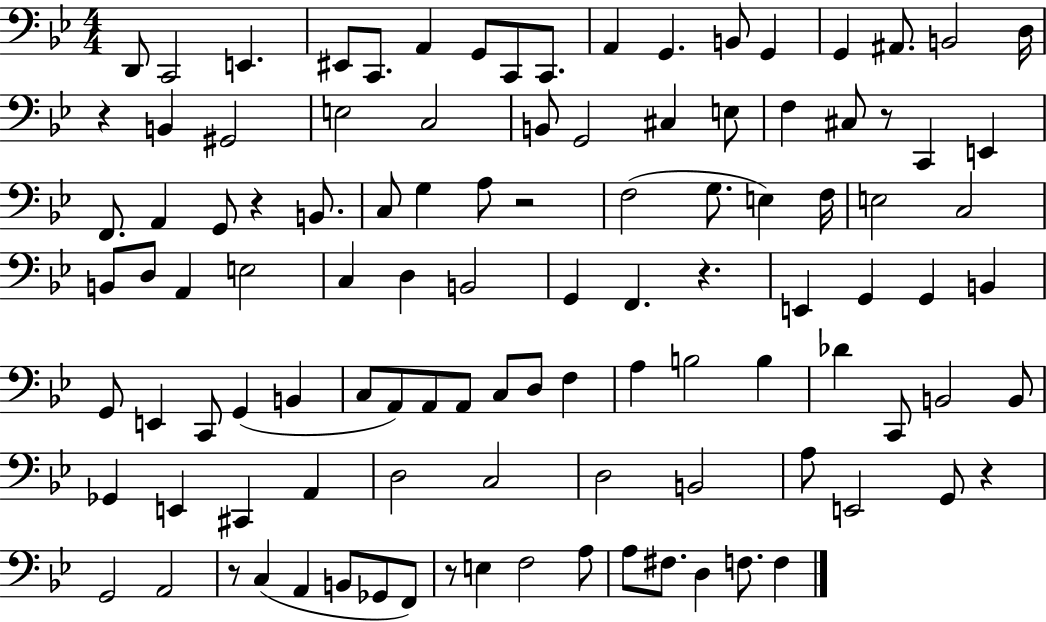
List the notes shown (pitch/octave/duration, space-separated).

D2/e C2/h E2/q. E#2/e C2/e. A2/q G2/e C2/e C2/e. A2/q G2/q. B2/e G2/q G2/q A#2/e. B2/h D3/s R/q B2/q G#2/h E3/h C3/h B2/e G2/h C#3/q E3/e F3/q C#3/e R/e C2/q E2/q F2/e. A2/q G2/e R/q B2/e. C3/e G3/q A3/e R/h F3/h G3/e. E3/q F3/s E3/h C3/h B2/e D3/e A2/q E3/h C3/q D3/q B2/h G2/q F2/q. R/q. E2/q G2/q G2/q B2/q G2/e E2/q C2/e G2/q B2/q C3/e A2/e A2/e A2/e C3/e D3/e F3/q A3/q B3/h B3/q Db4/q C2/e B2/h B2/e Gb2/q E2/q C#2/q A2/q D3/h C3/h D3/h B2/h A3/e E2/h G2/e R/q G2/h A2/h R/e C3/q A2/q B2/e Gb2/e F2/e R/e E3/q F3/h A3/e A3/e F#3/e. D3/q F3/e. F3/q